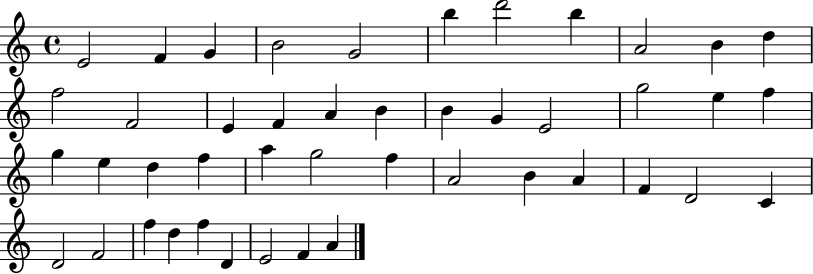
E4/h F4/q G4/q B4/h G4/h B5/q D6/h B5/q A4/h B4/q D5/q F5/h F4/h E4/q F4/q A4/q B4/q B4/q G4/q E4/h G5/h E5/q F5/q G5/q E5/q D5/q F5/q A5/q G5/h F5/q A4/h B4/q A4/q F4/q D4/h C4/q D4/h F4/h F5/q D5/q F5/q D4/q E4/h F4/q A4/q